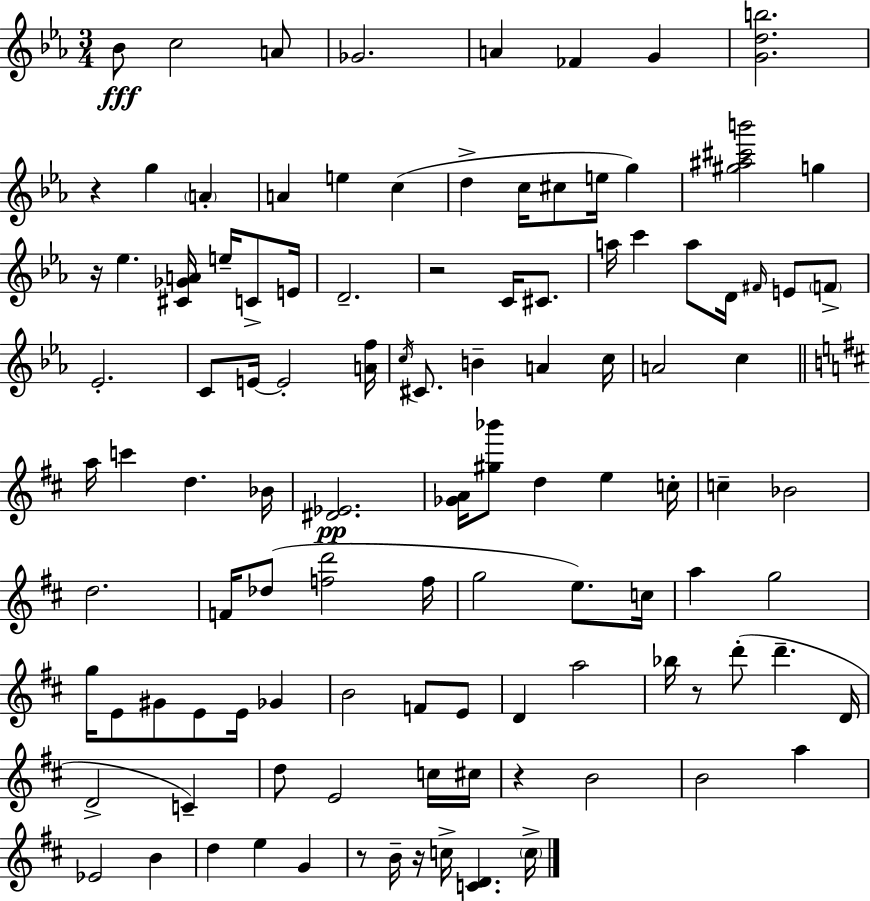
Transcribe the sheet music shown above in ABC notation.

X:1
T:
M:3/4
L:1/8
K:Eb
!fff!B c4 =A | _G6 | =A2 _F2 G2 | [Gd=b]6 |
z2 g2 .=A2 | =A2 =e2 (c2 | !accent!d2 c/2 ^c =e/2 g2) | [^g^a^c'=b']4 =g2 |
z/2 e3 [^C_G=A]/2 !tenuto!=e/2 !accent!=C =E/2 | !tenuto!D6 | z4 C/2 ^C3/2 | =a/2 c'2 =a D/2 {^F/2} =E !accent!=F |
.E6 | C =E/2- .=E4 [=Af]/2 | {/c/2} ^C3/2 !tenuto!=B2 =A2 =c/2 | =A4 c2 ||
K:Bm
a/2 =c'2 d3 _B/2 | !pp![^D_E]6 | [_GA]/2 [^g_b'] d2 e2 .=c/2 | !tenuto!=c2 _B4 |
d6 | =F/2 (_d [=f=d']4 =f/2 | g4 e3/2) =c/2 | a2 g4 |
g/2 E ^G E E/2 _G2 | B4 =F E | D2 a4 | _b/2 z (.d' !tenuto!d'3 D/2 |
!accent!D4 !tenuto!=C2) | d E4 =c/2 ^c/2 | z2 B4 | B4 a2 |
_E4 B2 | d2 e2 G2 | z !tenuto!B/2 z/2 !accent!=c/2 [=CD]3 !accent!=c/2 |]